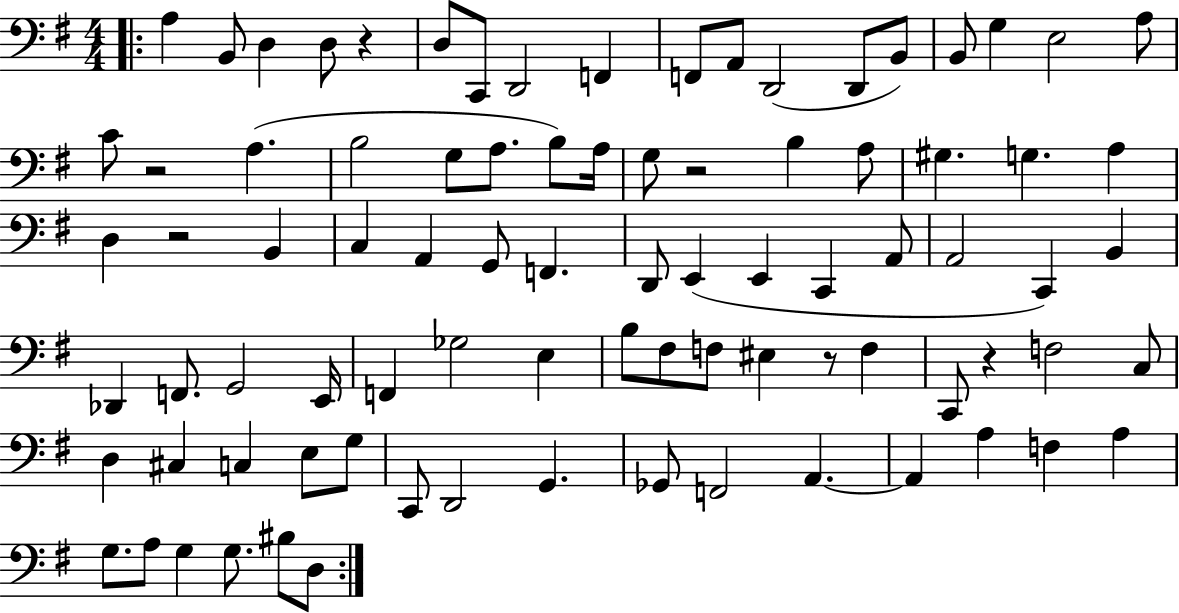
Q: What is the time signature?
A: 4/4